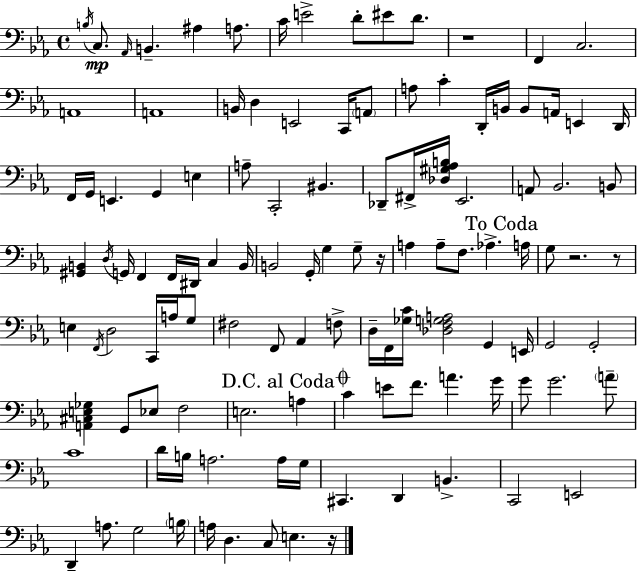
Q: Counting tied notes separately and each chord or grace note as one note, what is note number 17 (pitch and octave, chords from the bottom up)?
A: D3